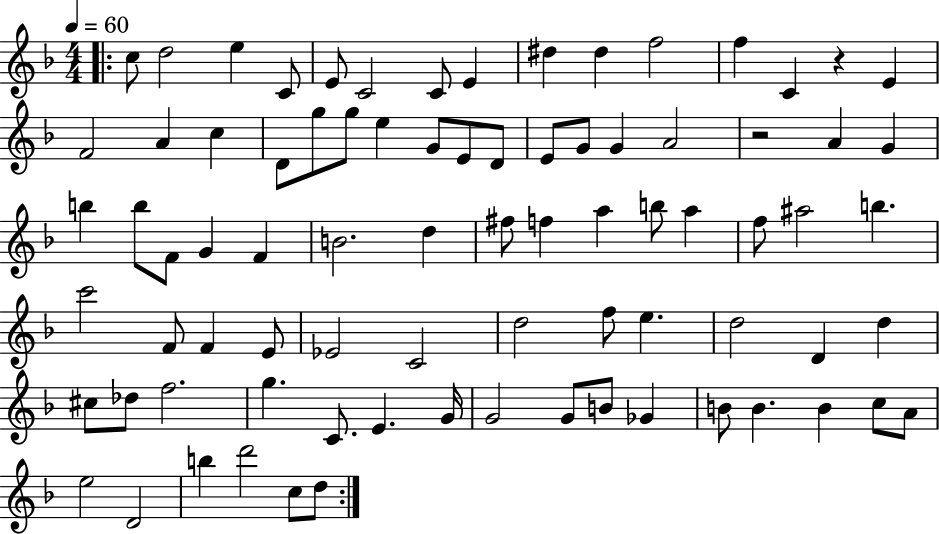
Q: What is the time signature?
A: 4/4